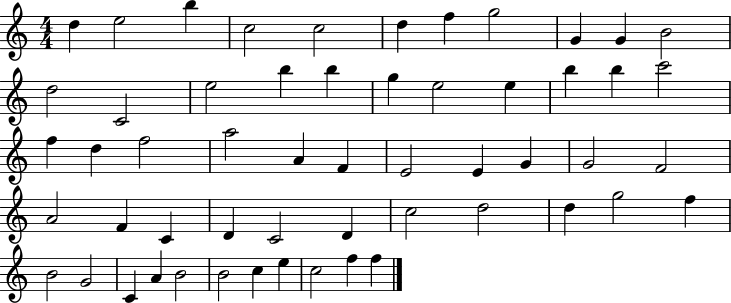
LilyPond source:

{
  \clef treble
  \numericTimeSignature
  \time 4/4
  \key c \major
  d''4 e''2 b''4 | c''2 c''2 | d''4 f''4 g''2 | g'4 g'4 b'2 | \break d''2 c'2 | e''2 b''4 b''4 | g''4 e''2 e''4 | b''4 b''4 c'''2 | \break f''4 d''4 f''2 | a''2 a'4 f'4 | e'2 e'4 g'4 | g'2 f'2 | \break a'2 f'4 c'4 | d'4 c'2 d'4 | c''2 d''2 | d''4 g''2 f''4 | \break b'2 g'2 | c'4 a'4 b'2 | b'2 c''4 e''4 | c''2 f''4 f''4 | \break \bar "|."
}